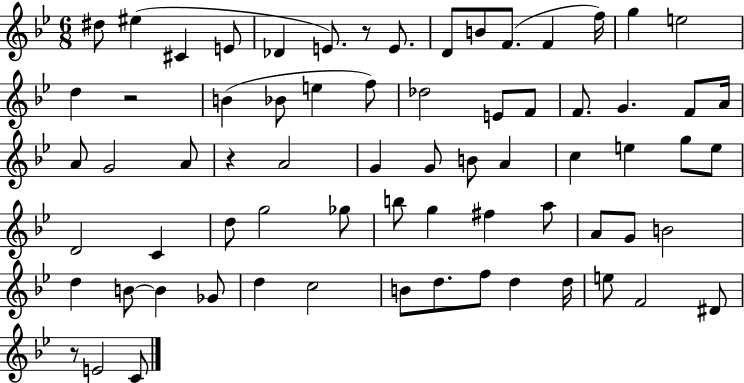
X:1
T:
M:6/8
L:1/8
K:Bb
^d (^e2 ^C2 =E | _D2 =E3/2) z =E3/2 | D =B (F3/2 F2 f/2) | g2 =e4 |
d2 z4 | (=B2 _B =e2 f) | _d4 =E F | F3/2 G3 F A/2 |
A G4 A | z2 A4 | G2 G =B A2 | c2 =e2 g =e |
D4 C2 | d g4 _g | =b g2 ^f2 a | A G =B4 |
d2 =B- =B2 _G | d2 c4 | =B d3/2 f d2 d/2 | =e F4 ^D |
z =E4 C |]